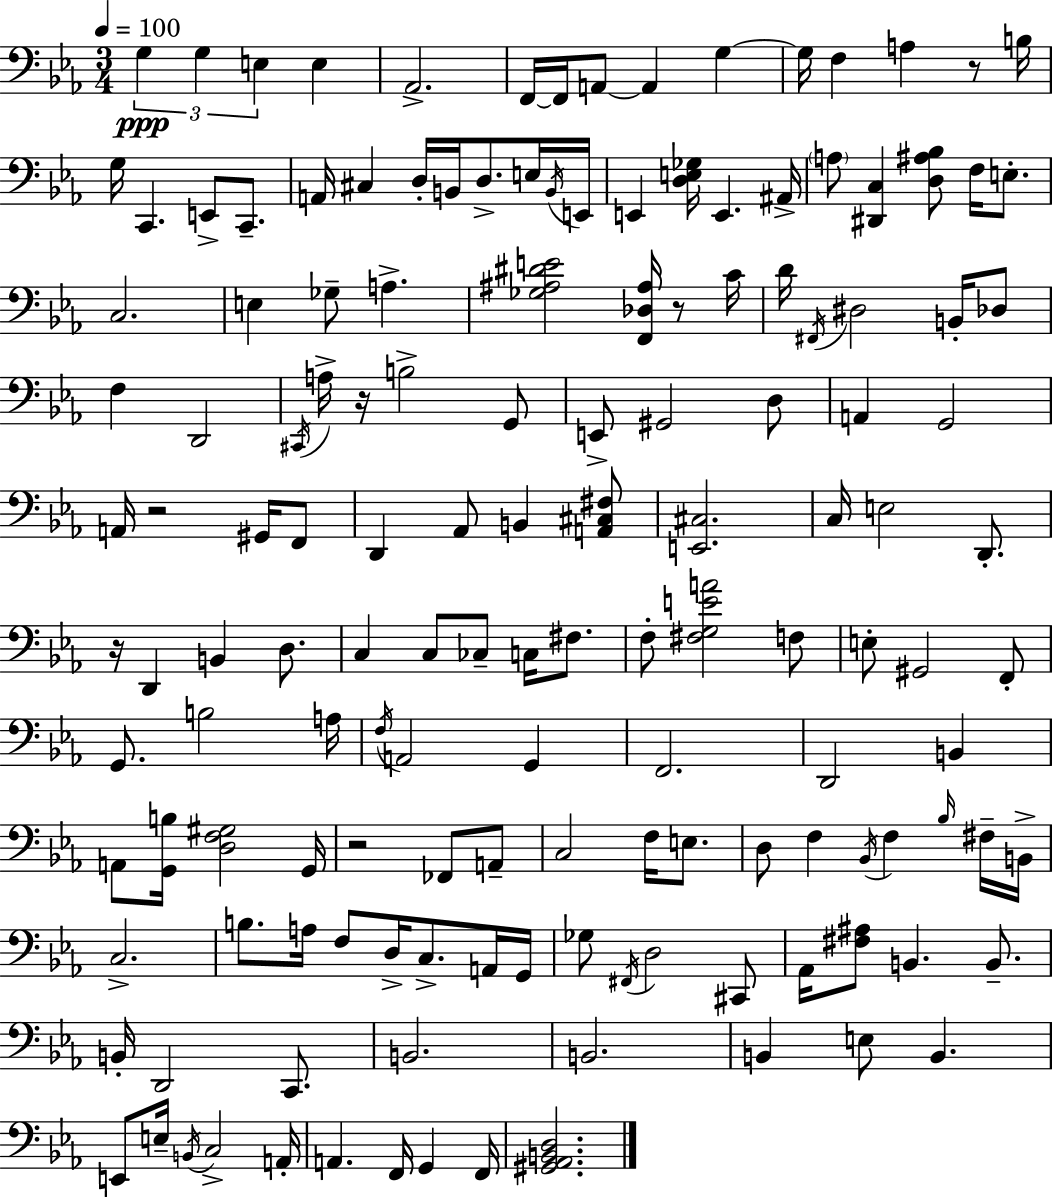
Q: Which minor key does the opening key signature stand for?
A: C minor